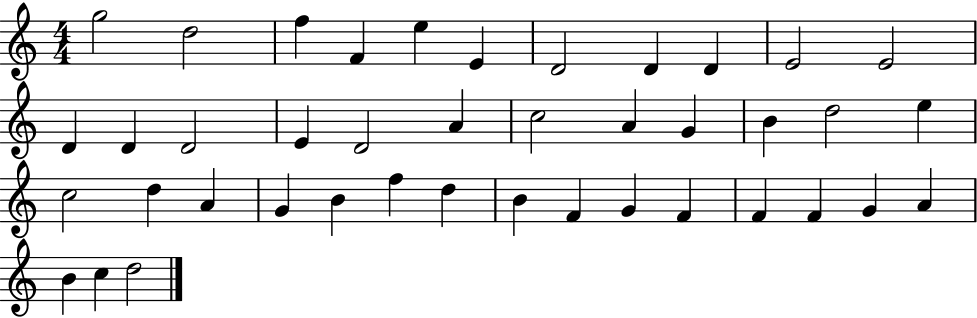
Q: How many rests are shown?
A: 0